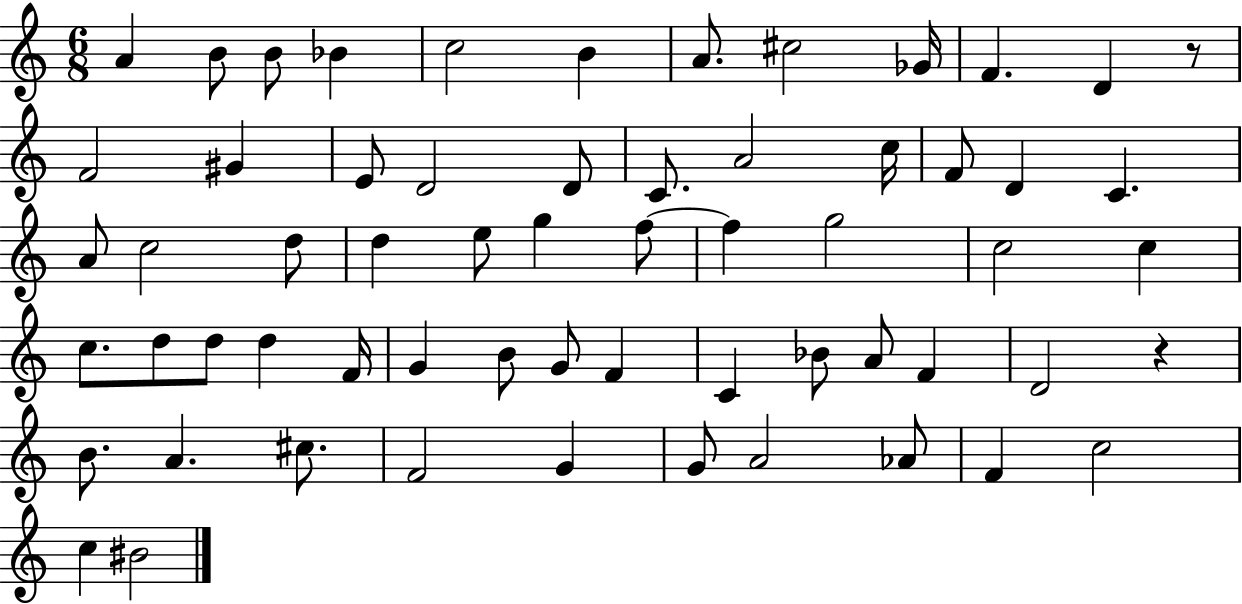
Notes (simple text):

A4/q B4/e B4/e Bb4/q C5/h B4/q A4/e. C#5/h Gb4/s F4/q. D4/q R/e F4/h G#4/q E4/e D4/h D4/e C4/e. A4/h C5/s F4/e D4/q C4/q. A4/e C5/h D5/e D5/q E5/e G5/q F5/e F5/q G5/h C5/h C5/q C5/e. D5/e D5/e D5/q F4/s G4/q B4/e G4/e F4/q C4/q Bb4/e A4/e F4/q D4/h R/q B4/e. A4/q. C#5/e. F4/h G4/q G4/e A4/h Ab4/e F4/q C5/h C5/q B#4/h